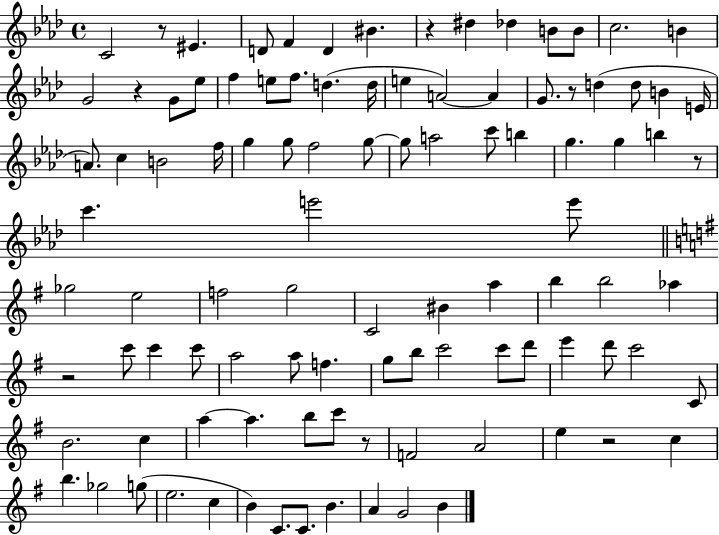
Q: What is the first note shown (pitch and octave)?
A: C4